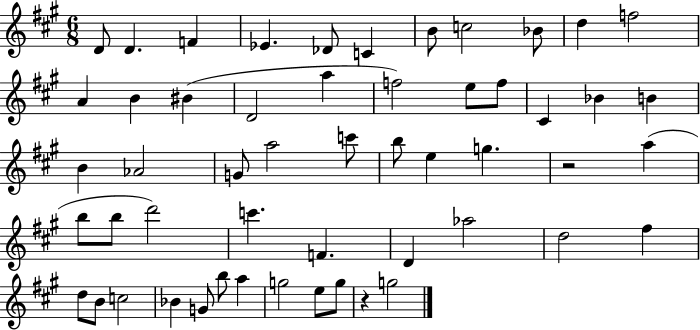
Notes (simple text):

D4/e D4/q. F4/q Eb4/q. Db4/e C4/q B4/e C5/h Bb4/e D5/q F5/h A4/q B4/q B#4/q D4/h A5/q F5/h E5/e F5/e C#4/q Bb4/q B4/q B4/q Ab4/h G4/e A5/h C6/e B5/e E5/q G5/q. R/h A5/q B5/e B5/e D6/h C6/q. F4/q. D4/q Ab5/h D5/h F#5/q D5/e B4/e C5/h Bb4/q G4/e B5/e A5/q G5/h E5/e G5/e R/q G5/h